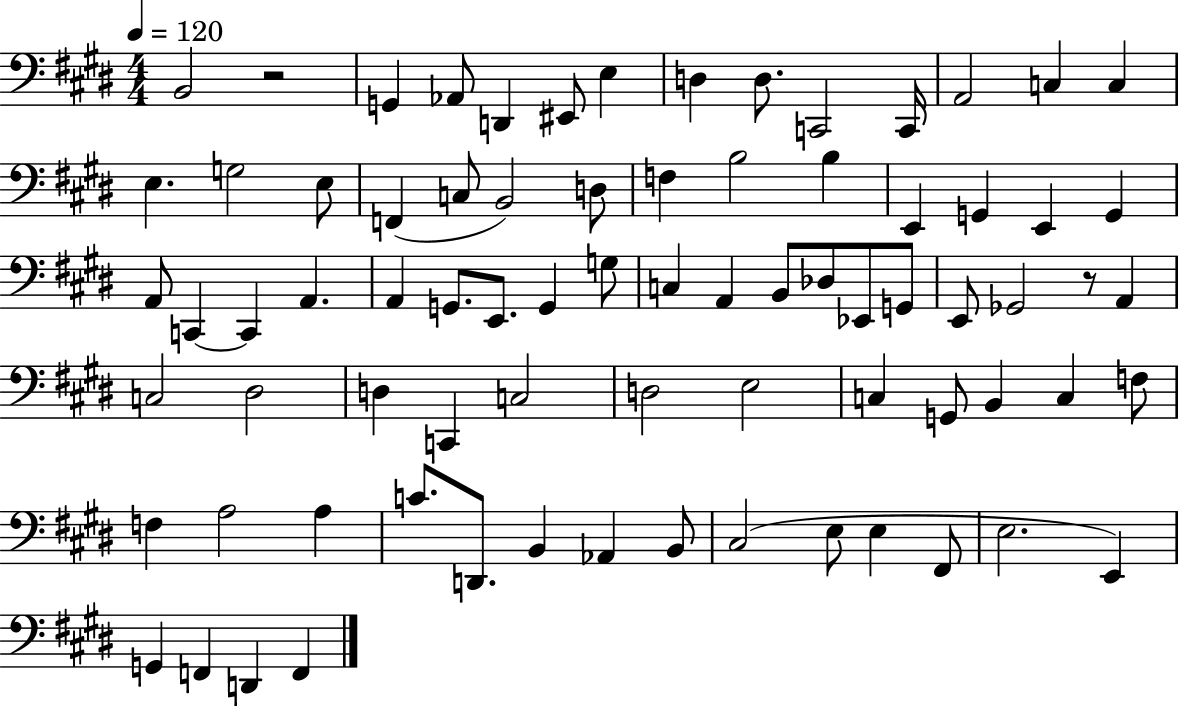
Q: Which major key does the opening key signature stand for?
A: E major